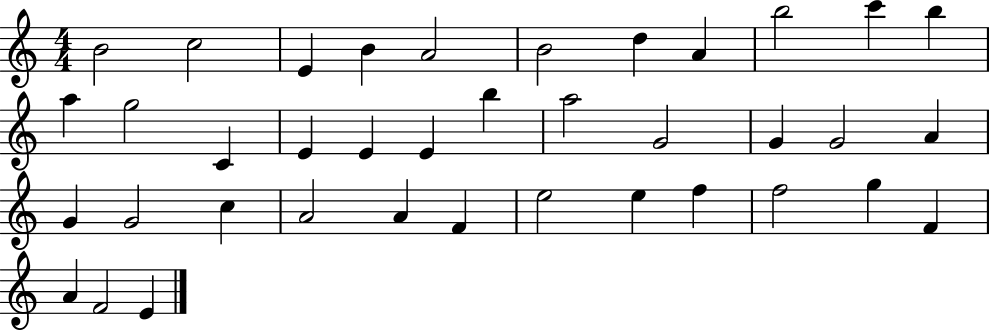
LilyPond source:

{
  \clef treble
  \numericTimeSignature
  \time 4/4
  \key c \major
  b'2 c''2 | e'4 b'4 a'2 | b'2 d''4 a'4 | b''2 c'''4 b''4 | \break a''4 g''2 c'4 | e'4 e'4 e'4 b''4 | a''2 g'2 | g'4 g'2 a'4 | \break g'4 g'2 c''4 | a'2 a'4 f'4 | e''2 e''4 f''4 | f''2 g''4 f'4 | \break a'4 f'2 e'4 | \bar "|."
}